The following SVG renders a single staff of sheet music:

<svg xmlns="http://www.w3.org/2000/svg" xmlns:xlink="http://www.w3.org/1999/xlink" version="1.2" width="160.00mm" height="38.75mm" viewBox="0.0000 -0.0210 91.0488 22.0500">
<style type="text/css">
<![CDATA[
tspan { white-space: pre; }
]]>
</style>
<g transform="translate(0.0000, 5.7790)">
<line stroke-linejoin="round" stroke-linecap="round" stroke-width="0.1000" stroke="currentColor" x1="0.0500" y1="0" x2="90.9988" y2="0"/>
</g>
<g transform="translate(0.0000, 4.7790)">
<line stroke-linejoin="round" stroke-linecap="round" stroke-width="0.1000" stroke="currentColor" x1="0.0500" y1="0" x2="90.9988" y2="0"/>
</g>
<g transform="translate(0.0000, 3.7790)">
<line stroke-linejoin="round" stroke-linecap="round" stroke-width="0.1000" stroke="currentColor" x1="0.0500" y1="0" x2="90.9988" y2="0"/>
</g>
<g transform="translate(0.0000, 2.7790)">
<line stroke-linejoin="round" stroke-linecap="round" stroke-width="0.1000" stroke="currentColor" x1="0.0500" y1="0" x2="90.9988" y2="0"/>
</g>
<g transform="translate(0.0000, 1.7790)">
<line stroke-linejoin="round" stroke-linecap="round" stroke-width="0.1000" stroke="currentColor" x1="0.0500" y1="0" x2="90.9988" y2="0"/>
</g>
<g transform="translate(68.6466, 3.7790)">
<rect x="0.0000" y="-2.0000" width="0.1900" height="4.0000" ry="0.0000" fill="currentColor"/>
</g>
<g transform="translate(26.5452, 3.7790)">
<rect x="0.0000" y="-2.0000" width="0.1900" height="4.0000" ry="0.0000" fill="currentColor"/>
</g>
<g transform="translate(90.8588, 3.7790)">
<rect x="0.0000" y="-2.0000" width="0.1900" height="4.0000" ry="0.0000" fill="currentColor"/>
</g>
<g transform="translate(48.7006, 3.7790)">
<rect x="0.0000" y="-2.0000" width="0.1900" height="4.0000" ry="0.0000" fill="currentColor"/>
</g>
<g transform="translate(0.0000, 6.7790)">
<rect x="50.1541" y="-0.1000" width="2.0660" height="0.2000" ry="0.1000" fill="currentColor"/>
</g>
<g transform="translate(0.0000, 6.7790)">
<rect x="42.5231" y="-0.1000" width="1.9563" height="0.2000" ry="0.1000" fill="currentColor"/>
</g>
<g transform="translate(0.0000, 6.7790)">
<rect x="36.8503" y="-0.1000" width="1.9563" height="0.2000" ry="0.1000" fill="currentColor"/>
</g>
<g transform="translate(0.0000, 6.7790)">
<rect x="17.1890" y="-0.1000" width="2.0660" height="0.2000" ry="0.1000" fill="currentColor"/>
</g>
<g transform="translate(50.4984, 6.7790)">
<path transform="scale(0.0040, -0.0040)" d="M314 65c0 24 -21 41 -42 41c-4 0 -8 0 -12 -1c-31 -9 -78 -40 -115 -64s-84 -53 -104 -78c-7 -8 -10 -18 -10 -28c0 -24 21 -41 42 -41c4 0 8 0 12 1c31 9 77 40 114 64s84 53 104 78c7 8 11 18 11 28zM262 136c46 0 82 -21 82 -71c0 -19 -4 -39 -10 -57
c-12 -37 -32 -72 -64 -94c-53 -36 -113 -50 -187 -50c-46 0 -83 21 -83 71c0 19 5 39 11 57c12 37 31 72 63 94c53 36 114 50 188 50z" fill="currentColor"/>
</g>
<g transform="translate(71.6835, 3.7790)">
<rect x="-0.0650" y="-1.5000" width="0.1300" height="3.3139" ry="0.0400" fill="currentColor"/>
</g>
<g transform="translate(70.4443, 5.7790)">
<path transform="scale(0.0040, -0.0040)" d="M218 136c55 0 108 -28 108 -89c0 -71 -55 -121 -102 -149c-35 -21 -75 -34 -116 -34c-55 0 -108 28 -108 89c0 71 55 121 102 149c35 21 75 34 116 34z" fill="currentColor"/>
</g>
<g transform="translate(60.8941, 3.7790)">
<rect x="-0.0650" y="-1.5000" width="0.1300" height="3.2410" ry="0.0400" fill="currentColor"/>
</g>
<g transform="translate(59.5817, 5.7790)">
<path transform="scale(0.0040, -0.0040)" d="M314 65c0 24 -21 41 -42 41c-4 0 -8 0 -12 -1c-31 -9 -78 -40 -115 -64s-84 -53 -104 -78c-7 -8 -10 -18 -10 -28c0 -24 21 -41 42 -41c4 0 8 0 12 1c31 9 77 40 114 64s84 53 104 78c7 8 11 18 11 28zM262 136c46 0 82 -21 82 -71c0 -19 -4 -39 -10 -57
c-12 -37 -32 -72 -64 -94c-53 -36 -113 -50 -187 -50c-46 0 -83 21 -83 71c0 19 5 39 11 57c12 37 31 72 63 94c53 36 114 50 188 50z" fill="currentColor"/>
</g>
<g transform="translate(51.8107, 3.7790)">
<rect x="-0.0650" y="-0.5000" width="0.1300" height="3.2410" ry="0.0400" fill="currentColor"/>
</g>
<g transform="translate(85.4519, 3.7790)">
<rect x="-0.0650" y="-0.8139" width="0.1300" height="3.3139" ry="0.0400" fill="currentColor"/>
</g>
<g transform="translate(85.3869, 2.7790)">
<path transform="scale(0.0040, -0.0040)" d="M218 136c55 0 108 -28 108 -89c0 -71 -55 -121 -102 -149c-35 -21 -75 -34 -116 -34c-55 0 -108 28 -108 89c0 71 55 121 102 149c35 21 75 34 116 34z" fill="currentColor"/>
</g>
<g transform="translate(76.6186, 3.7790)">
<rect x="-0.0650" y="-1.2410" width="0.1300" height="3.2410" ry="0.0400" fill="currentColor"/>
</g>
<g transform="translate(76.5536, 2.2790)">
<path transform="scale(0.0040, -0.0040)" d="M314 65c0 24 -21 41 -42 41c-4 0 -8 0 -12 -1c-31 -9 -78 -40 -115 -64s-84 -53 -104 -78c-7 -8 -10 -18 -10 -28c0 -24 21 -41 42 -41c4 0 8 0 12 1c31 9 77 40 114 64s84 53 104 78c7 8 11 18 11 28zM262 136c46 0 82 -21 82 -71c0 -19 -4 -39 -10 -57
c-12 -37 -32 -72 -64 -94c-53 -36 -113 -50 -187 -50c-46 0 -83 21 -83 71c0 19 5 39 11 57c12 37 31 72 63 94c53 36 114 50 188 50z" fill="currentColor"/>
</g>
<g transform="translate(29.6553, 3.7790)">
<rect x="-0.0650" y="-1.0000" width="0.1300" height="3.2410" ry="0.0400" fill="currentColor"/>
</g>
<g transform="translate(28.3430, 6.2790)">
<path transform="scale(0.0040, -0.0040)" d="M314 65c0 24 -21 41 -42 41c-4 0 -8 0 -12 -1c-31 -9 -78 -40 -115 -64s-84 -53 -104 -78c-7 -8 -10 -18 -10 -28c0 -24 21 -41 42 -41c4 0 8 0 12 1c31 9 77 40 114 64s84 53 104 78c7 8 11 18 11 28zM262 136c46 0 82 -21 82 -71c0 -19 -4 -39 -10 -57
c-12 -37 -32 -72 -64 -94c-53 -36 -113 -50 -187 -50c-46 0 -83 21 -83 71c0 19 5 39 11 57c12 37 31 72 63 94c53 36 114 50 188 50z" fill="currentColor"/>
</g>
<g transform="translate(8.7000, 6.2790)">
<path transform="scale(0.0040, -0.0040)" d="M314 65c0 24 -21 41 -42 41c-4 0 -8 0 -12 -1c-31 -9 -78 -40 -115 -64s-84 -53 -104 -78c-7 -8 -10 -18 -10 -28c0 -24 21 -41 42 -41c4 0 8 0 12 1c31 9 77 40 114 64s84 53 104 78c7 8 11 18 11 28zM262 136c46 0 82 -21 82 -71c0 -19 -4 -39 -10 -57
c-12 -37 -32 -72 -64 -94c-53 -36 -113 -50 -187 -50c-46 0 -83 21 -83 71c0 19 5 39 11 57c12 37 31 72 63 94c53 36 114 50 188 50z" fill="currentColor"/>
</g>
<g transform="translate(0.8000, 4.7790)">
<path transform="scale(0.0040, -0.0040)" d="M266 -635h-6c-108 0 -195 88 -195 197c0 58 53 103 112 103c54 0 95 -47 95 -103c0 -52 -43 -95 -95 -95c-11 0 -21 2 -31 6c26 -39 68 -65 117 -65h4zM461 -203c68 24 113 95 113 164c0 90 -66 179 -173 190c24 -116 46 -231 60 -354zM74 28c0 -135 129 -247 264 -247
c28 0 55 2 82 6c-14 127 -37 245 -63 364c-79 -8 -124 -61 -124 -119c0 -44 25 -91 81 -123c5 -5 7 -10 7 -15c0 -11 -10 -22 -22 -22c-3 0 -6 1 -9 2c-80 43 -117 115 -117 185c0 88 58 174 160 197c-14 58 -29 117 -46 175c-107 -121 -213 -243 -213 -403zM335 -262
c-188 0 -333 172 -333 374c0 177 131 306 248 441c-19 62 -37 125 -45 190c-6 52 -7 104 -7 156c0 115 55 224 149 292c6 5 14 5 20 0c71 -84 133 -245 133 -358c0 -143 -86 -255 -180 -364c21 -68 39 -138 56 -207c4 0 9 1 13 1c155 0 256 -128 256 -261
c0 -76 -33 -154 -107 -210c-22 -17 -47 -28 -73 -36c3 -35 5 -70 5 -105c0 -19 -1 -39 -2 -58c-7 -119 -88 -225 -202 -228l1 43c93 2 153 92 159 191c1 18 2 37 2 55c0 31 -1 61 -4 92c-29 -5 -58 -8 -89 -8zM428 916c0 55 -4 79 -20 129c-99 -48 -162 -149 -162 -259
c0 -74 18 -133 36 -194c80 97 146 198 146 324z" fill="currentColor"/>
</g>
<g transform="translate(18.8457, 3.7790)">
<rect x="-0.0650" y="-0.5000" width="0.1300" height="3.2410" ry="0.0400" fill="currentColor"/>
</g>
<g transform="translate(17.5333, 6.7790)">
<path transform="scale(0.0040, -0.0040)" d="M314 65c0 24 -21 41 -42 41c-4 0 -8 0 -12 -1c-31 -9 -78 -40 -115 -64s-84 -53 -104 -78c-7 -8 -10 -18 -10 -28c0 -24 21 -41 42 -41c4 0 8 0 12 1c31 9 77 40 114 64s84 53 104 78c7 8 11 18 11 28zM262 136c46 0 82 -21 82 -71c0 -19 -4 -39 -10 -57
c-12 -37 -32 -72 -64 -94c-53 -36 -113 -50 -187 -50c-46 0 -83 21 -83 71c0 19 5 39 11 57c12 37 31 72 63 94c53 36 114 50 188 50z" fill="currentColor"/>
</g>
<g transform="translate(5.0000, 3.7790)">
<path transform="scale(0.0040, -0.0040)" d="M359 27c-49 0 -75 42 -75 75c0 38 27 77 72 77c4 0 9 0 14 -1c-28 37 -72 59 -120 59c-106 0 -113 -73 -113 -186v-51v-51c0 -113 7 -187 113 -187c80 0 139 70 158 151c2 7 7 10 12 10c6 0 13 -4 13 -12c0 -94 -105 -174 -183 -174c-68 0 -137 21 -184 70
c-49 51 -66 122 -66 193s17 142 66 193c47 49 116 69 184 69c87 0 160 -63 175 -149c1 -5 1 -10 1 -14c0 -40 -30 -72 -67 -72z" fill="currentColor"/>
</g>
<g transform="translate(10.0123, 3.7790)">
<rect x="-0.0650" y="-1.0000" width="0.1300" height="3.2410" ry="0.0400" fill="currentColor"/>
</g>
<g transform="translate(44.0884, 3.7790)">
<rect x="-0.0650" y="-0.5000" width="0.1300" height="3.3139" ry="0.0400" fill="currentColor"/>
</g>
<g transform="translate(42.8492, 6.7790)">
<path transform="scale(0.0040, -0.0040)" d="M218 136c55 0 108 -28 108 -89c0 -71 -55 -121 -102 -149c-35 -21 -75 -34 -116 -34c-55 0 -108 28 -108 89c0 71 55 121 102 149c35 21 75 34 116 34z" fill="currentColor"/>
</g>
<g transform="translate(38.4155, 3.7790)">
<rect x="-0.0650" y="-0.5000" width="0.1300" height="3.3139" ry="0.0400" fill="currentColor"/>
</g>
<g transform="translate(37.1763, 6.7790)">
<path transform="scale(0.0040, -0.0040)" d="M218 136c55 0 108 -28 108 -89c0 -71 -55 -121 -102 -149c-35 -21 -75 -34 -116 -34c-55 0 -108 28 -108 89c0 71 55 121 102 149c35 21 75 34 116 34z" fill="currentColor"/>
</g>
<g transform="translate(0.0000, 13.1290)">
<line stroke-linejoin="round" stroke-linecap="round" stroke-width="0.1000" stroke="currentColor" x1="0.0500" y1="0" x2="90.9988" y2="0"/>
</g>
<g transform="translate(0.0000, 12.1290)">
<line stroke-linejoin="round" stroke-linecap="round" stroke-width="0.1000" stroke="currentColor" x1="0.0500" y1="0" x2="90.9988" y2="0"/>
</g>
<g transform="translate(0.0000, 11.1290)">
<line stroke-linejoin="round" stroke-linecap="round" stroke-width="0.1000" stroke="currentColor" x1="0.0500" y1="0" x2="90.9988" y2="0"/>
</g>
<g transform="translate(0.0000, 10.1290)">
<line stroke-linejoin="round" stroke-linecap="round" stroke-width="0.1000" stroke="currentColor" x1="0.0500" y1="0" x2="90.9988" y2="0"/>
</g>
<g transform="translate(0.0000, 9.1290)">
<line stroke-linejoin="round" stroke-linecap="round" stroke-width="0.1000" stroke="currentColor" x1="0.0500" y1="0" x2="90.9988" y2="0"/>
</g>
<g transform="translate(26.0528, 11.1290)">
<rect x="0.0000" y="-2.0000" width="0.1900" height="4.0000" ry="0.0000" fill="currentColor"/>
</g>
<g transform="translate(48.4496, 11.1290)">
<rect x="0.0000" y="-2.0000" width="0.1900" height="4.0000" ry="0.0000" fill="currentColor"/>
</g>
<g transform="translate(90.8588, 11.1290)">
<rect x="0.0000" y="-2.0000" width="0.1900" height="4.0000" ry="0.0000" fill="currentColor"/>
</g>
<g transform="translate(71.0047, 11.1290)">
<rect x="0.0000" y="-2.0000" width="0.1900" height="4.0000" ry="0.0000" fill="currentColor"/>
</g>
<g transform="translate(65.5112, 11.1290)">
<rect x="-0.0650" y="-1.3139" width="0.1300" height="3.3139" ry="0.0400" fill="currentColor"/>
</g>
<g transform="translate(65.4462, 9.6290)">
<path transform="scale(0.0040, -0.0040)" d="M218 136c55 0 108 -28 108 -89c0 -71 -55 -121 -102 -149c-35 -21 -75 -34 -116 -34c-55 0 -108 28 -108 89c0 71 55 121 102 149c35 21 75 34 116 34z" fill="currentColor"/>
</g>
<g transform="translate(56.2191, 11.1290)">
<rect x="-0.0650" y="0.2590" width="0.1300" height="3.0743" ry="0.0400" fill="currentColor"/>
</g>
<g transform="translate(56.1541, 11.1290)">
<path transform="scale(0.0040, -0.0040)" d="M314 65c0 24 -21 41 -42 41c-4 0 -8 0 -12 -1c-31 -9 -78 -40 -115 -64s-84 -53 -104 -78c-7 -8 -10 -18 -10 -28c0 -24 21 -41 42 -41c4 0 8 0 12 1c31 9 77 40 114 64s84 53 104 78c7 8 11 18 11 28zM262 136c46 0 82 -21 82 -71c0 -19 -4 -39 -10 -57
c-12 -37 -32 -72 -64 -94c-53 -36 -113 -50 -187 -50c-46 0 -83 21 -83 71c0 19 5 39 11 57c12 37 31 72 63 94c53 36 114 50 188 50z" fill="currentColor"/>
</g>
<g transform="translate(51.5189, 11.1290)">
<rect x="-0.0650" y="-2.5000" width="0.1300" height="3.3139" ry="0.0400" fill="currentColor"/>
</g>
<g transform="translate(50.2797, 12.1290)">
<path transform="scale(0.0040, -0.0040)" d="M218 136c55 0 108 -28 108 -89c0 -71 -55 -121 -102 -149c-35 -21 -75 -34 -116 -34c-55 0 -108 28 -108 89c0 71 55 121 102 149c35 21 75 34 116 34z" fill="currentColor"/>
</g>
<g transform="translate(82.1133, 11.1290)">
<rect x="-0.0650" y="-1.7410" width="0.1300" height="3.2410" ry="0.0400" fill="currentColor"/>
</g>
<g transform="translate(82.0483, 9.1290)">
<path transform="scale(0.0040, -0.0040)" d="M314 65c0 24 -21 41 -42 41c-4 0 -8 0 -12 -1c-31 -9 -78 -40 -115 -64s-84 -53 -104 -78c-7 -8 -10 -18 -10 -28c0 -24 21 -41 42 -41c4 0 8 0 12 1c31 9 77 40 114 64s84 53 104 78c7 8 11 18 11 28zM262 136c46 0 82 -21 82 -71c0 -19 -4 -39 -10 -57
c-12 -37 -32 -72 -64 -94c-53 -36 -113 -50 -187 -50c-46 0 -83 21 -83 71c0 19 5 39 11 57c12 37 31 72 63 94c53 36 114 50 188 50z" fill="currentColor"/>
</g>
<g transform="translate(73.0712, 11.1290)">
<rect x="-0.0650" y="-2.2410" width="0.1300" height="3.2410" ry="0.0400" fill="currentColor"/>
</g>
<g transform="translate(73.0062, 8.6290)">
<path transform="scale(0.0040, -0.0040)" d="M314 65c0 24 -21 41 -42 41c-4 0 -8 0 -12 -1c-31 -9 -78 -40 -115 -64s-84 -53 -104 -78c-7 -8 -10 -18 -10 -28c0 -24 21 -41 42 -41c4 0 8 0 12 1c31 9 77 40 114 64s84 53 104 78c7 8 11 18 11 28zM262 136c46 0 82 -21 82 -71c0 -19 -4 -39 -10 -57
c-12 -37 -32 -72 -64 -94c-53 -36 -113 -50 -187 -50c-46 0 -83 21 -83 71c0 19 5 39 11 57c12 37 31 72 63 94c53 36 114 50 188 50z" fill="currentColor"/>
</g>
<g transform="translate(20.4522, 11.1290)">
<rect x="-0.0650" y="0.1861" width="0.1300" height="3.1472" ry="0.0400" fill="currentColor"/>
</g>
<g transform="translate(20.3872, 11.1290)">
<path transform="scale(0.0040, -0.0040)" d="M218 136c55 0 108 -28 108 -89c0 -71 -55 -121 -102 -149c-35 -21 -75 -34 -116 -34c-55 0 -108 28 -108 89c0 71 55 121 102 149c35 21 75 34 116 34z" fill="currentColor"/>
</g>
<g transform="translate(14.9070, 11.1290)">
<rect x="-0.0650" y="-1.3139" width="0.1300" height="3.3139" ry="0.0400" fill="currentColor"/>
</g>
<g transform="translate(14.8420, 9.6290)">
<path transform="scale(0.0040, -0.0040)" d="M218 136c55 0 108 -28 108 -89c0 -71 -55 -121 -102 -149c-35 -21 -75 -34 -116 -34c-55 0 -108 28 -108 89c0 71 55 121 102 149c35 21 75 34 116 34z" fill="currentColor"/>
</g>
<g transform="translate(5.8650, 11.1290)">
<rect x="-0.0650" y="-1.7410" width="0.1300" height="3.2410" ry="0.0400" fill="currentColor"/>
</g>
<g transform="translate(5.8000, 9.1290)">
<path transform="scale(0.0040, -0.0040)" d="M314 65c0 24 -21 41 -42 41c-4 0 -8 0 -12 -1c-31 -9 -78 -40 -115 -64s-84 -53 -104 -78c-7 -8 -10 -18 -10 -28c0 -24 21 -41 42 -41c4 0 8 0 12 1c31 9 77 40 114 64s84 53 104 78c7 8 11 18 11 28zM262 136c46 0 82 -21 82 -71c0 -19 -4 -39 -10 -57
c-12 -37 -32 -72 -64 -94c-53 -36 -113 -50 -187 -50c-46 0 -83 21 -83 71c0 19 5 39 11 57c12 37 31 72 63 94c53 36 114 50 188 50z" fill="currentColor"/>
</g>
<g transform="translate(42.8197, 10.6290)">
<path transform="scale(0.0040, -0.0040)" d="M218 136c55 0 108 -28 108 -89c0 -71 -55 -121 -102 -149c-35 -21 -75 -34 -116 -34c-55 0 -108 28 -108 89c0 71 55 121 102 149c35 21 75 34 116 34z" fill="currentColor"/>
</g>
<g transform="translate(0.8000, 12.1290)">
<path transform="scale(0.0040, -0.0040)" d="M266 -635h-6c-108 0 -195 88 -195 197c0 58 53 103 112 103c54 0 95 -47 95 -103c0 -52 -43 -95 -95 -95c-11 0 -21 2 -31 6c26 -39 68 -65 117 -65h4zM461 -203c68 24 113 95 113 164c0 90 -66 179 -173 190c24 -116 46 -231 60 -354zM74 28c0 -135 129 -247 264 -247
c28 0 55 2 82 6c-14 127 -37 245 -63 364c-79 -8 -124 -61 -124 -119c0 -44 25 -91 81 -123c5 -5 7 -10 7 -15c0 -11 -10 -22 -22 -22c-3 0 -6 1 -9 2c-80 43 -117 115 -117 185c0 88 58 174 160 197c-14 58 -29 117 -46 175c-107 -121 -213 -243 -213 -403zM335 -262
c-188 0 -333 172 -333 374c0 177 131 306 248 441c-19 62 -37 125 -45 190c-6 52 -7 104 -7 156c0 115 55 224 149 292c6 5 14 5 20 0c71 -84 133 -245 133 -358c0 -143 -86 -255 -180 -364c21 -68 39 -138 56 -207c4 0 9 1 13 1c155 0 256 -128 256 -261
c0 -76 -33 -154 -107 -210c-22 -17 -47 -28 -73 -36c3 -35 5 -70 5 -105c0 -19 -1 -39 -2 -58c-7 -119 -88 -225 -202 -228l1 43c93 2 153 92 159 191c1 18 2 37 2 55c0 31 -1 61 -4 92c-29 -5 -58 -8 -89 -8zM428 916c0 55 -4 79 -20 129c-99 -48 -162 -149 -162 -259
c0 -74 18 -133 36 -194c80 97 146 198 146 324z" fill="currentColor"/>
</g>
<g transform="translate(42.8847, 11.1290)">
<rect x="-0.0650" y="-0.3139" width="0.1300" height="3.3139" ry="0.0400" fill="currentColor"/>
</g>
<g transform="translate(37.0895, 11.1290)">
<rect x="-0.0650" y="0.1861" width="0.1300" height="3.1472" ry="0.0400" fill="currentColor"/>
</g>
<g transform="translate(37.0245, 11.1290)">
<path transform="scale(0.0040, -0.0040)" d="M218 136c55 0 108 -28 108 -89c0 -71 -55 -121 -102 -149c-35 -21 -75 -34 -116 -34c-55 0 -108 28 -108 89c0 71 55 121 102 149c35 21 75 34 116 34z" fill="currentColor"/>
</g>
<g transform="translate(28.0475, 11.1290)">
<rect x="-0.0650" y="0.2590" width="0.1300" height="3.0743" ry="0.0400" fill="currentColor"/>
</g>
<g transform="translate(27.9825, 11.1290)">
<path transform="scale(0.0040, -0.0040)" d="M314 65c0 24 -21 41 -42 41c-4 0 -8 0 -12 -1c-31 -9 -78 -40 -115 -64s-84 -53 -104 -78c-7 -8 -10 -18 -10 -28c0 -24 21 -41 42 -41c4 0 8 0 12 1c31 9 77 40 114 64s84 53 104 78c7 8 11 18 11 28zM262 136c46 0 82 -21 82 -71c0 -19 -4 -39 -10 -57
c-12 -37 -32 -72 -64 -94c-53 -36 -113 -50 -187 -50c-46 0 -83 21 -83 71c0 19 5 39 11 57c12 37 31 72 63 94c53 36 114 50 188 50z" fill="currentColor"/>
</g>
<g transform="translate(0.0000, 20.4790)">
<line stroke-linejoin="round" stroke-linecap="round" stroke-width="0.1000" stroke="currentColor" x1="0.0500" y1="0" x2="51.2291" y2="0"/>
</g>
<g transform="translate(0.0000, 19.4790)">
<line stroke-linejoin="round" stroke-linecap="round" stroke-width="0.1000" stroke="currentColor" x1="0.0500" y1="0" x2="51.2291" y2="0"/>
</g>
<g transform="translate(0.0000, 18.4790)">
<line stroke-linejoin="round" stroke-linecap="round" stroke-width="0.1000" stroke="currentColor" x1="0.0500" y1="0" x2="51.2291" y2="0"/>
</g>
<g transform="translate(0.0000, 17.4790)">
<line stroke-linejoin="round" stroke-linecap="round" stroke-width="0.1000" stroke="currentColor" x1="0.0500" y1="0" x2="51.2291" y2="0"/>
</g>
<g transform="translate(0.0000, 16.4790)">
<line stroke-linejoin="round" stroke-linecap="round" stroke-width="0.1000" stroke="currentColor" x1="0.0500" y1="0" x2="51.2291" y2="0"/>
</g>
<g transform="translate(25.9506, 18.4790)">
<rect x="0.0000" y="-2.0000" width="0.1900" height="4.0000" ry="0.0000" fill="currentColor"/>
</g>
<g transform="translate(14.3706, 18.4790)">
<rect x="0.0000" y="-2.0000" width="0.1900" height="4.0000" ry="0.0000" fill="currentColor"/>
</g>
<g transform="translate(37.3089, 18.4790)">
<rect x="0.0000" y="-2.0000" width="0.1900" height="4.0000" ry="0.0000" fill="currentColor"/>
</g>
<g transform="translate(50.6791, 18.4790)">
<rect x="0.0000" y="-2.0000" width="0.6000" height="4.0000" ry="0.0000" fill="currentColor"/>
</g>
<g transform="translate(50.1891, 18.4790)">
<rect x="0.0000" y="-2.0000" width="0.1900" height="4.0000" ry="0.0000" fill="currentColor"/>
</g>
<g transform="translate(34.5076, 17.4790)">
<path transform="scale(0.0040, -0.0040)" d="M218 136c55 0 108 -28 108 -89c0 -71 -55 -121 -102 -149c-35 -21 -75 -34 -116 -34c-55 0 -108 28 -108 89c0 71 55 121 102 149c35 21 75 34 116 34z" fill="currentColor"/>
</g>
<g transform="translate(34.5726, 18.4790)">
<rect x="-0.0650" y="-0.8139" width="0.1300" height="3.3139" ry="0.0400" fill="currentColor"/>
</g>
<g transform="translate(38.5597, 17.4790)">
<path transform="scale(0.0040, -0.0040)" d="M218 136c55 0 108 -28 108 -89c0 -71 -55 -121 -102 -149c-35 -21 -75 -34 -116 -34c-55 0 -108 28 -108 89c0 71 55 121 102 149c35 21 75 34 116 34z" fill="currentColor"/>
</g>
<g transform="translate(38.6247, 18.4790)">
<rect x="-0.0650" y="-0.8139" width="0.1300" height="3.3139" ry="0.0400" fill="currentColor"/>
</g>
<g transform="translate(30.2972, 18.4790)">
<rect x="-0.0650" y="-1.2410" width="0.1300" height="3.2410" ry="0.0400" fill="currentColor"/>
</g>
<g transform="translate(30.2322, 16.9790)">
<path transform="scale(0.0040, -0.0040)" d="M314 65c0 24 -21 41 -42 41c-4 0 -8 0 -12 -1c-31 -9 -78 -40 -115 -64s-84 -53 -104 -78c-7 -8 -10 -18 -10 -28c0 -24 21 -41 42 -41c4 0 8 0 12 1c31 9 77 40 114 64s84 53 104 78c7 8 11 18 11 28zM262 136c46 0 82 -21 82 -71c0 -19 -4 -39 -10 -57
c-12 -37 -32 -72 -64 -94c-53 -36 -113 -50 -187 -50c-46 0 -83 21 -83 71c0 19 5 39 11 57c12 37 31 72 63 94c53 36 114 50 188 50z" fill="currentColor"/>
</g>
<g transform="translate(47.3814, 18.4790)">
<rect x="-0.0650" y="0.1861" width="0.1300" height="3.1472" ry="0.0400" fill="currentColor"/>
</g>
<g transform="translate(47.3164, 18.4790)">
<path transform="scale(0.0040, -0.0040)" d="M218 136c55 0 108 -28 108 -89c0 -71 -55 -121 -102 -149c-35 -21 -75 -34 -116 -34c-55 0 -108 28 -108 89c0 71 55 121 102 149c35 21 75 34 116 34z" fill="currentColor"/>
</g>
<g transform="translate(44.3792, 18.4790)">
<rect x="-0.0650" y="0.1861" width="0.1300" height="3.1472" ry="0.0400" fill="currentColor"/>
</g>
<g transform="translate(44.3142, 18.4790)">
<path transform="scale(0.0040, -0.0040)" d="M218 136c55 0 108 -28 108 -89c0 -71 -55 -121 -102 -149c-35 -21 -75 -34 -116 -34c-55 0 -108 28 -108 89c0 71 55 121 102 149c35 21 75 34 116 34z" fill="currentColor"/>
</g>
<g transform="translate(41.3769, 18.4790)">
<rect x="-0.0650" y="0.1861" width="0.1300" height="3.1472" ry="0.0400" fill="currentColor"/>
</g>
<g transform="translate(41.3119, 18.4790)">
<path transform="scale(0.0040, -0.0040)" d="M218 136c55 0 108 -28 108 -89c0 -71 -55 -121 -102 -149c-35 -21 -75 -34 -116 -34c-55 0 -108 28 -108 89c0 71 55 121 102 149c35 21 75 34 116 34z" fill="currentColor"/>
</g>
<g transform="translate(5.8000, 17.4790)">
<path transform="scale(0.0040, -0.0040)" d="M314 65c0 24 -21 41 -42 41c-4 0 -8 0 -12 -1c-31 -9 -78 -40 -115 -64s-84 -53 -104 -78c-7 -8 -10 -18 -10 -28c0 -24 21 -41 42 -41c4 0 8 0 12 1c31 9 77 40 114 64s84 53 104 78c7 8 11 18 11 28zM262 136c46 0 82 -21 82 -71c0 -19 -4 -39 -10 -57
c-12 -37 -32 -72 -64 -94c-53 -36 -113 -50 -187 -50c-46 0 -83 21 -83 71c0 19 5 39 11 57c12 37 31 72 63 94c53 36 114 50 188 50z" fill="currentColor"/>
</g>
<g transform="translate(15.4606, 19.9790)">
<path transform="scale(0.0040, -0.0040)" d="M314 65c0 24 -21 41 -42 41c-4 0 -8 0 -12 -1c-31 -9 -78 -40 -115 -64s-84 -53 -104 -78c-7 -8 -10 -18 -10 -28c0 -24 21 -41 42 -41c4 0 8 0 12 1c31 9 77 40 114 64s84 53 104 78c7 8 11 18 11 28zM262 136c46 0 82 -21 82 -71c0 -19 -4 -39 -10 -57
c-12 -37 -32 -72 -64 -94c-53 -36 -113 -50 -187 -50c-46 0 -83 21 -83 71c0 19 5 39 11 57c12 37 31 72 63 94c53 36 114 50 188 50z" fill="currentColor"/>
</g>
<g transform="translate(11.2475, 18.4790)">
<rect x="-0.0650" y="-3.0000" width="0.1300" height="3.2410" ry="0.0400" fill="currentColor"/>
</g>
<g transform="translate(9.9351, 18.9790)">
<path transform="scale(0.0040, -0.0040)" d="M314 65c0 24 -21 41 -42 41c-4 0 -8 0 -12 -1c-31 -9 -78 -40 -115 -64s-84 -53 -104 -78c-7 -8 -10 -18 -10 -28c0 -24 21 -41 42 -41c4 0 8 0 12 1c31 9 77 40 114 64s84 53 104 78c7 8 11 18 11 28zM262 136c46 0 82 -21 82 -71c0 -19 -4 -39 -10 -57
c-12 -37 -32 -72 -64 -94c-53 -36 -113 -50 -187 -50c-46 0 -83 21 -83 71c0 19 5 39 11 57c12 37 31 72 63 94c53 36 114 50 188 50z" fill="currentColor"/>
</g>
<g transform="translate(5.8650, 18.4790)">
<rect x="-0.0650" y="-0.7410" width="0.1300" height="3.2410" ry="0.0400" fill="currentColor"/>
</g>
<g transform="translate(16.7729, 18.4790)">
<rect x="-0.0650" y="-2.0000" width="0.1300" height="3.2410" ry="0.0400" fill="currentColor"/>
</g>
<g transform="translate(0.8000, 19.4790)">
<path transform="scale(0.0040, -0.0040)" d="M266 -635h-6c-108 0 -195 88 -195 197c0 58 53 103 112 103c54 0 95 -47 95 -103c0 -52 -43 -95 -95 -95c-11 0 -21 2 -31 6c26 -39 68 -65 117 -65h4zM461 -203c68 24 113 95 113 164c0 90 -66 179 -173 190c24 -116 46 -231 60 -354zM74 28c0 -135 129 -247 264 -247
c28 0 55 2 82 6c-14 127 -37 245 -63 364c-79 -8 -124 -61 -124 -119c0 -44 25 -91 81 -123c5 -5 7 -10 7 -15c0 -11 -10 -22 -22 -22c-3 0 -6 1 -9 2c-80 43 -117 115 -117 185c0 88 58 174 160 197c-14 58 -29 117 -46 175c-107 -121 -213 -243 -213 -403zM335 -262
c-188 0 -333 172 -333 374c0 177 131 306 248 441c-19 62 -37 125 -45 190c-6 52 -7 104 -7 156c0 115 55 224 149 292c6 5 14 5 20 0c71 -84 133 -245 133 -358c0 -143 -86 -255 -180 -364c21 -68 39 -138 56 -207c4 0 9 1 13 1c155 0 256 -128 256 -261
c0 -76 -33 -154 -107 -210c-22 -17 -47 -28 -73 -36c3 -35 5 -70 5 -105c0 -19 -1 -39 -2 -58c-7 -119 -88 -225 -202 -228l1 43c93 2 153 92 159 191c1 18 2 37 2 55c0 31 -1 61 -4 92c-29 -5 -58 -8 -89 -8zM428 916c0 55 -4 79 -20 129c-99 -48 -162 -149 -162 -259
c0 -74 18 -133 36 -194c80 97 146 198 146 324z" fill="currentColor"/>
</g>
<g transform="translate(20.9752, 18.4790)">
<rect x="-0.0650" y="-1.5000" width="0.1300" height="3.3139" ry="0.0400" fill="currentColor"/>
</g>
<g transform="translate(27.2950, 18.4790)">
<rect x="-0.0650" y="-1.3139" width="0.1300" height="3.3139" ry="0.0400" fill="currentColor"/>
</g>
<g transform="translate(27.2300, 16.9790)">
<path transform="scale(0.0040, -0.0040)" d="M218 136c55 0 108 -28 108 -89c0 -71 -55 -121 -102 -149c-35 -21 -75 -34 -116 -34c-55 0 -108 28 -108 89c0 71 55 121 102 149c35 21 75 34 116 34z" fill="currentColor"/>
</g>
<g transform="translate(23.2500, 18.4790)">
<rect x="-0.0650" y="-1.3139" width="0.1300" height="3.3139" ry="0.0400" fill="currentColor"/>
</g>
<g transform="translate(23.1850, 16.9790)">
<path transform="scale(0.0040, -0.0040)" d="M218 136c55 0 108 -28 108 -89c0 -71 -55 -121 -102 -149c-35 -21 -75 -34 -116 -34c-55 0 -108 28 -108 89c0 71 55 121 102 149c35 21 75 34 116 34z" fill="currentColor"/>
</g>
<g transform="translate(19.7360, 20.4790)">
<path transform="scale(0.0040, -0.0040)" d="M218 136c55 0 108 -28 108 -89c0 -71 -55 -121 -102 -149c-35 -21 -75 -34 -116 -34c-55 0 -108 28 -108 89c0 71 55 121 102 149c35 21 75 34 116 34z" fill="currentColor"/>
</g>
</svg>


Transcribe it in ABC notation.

X:1
T:
M:C
L:1/8
K:C
D4 C4 | D4 C2 C2 | C4 E4 | E2 e4 d2 |
f4 e2 B2 | B4 B2 c2 | G2 B4 e2 | g4 f4 |
d4 A4 | F4 E2 e2 | e2 e4 d2 | d2 B2 B2 B2 |]